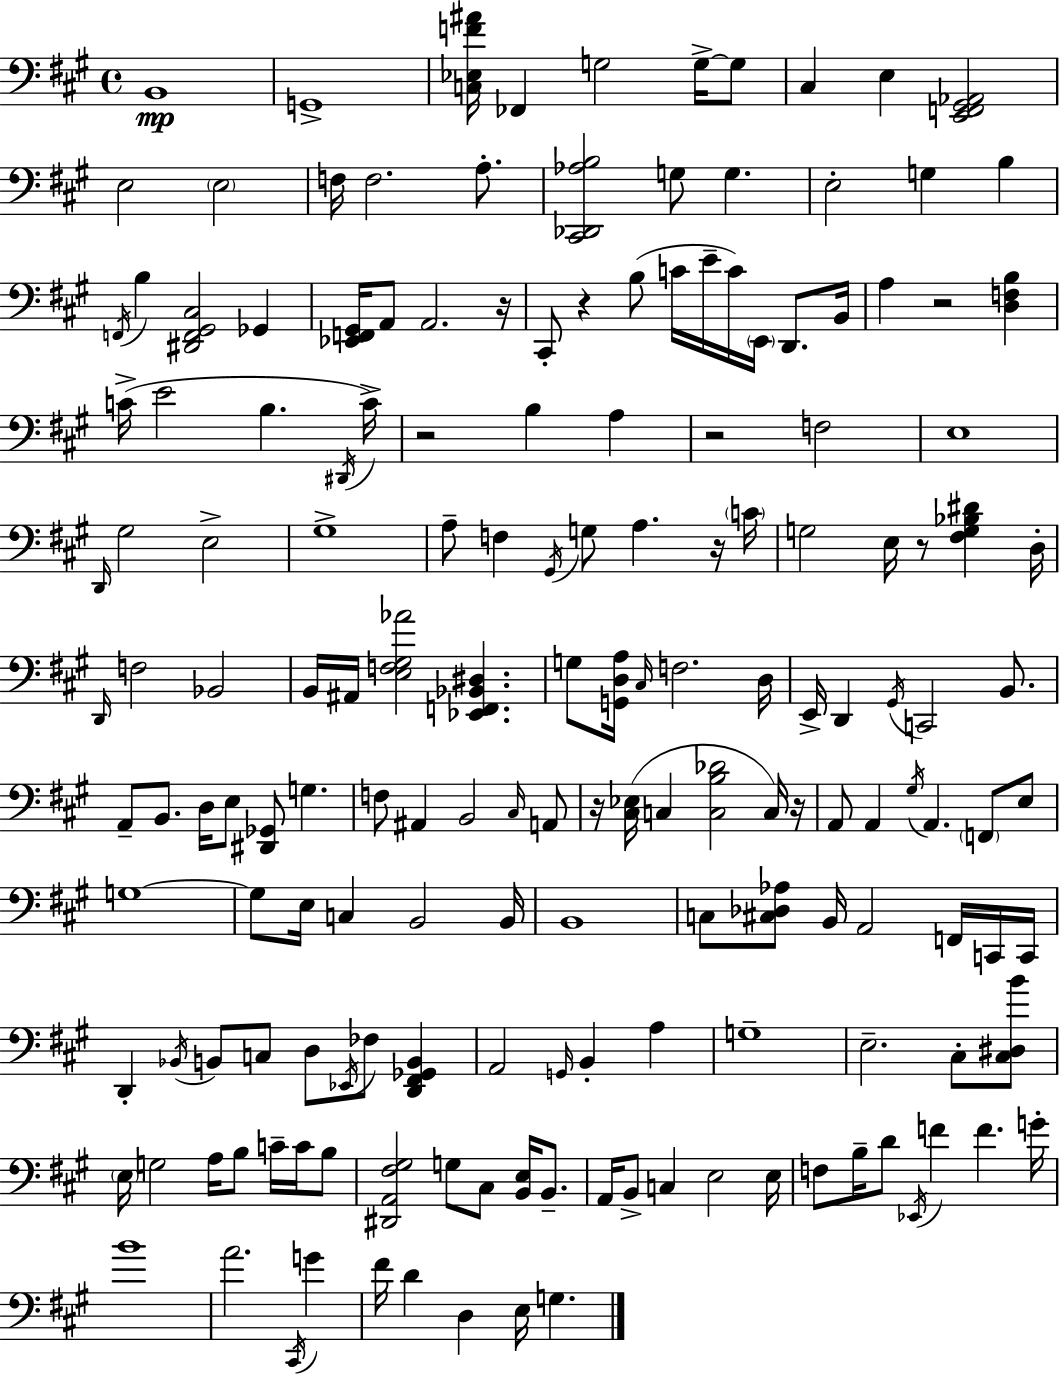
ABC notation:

X:1
T:
M:C
L:1/8
K:A clef=bass
!mp!B,,8 | !accent!=G,,8 | [=C,_E,=F^A]/2 _F,,2 =G,4 !accent!=G,/2- =G, | C,2 E,2 [E,,=F,,G,,_A,,]4 |
E,4 E,4 | =F,/2 =F,6 .A,3/2 | [C,,_D,,_A,B,]4 =G, =G,3 | .E,4 =G,2 B,2 |
{/=F,,/2} B,2 [^D,,=F,,G,,C,]4 _G,,2 | [_E,,=F,,G,,]/2 A,, A,,6 z/2 | .C,, z2 (B, =C/2 !tenuto!E/2 =C/2) E,,/2 D,,3/2 B,,/2 | A,2 z4 [D,=F,B,]2 |
(!accent!=C/2 E4 B,3 {/^D,,/2} !accent!=C/2) | z4 B,2 A,2 | z4 =F,4 | E,8 |
{D,,/2} G,4 !accent!E,4 | !accent!G,8 | !tenuto!A, =F,2 {/G,,/2} =G, A,3 z/2 =C/2 | =G,4 E,/2 z [F,=G,_B,^D]2 .=D,/2 |
{D,,/2} =F,4 _B,,4 | B,,/2 ^A,,/2 [E,=F,G,_A]4 [_E,,=F,,_B,,^D,]3 | =G, [=G,,D,A,]/2 {C,/2} =F,6 D,/2 | !accent!E,,/2 D,,2 {/G,,/2} =C,,4 B,,3/2 |
!tenuto!A,, B,,3/2 D,/2 E, [^D,,_G,,] =G,3 | =F, ^A,,2 B,,4 {C,/2} =A,, | z/2 ([C,_E,]/2 =C,2 [=C,B,_D]4 =C,/2) z/2 | A,, A,,2 {/G,/2} A,,3 =F,, E, |
=G,8- | =G, E,/2 =C,2 B,,4 B,,/2 | B,,8 | =C, [^C,_D,_A,] B,,/2 =A,,4 =F,,/2 =C,,/2 =C,,/2 |
.D,,2 {/_B,,/2} =B,, =C, D, {/_E,,/2} _F, [D,,^F,,_G,,=B,,]2 | A,,4 {=G,,/2} .B,,2 A,2 | !tenuto!=G,8 | !tenuto!E,6 .C, [C,^D,B] |
E,/2 =G,4 A,/2 B, !tenuto!=C/2 =C/2 B, | [^D,,A,,F,G,]4 =G, C, [B,,E,]/2 !tenuto!B,,3/2 | A,,/2 !accent!B,, =C,2 E,4 E,/2 | =F, !tenuto!B,/2 D {/_E,,/2} =F2 =F3 .=G/2 |
B8 | A6 {/C,,/2} =G2 | F/2 D2 D,2 E,/2 =G,3 |]